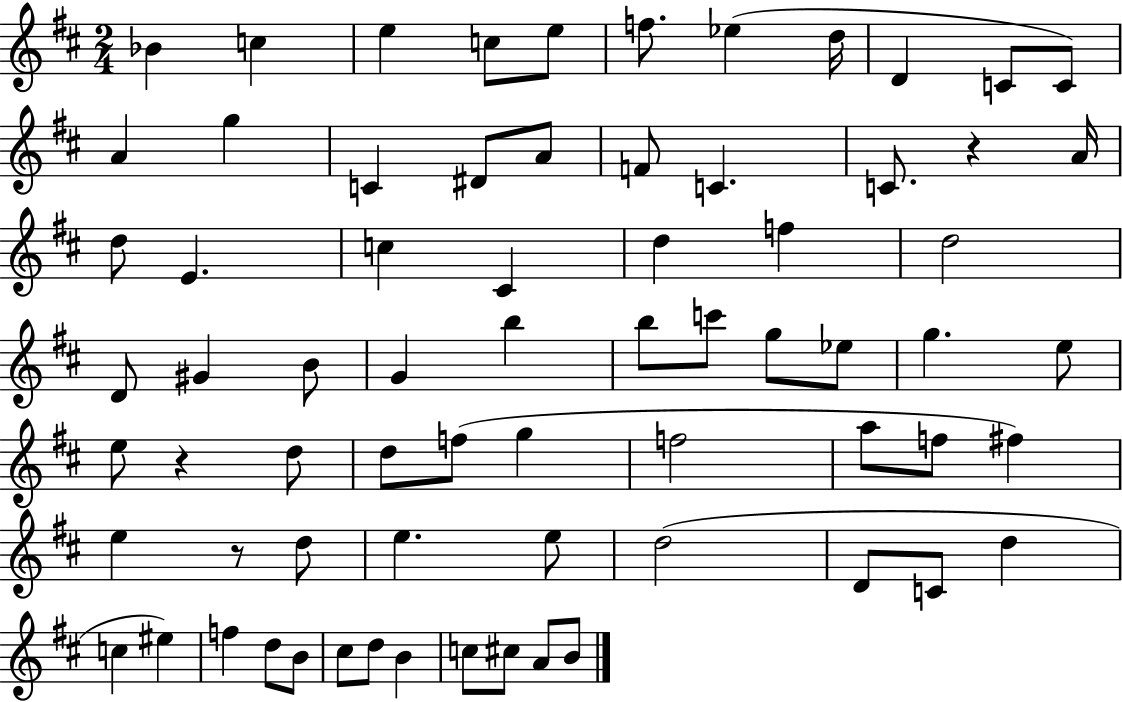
X:1
T:
M:2/4
L:1/8
K:D
_B2 =c2 | e2 =c e | =f3/2 (_e2 d/2 | D2 =C =C) |
A2 g2 | =C2 ^D A | =F =C3 | =C3/2 z2 A/2 |
d E3 | =c2 ^C2 | d2 =f2 | d4 |
D ^G2 B | G2 b2 | b =c' g _e | g3 e |
e z2 d | d (=f g2 | =f4 | a =f ^f2) |
e2 z d | e3 e | (d4 | D =C d2 |
=c2 ^e2) | =f2 d B | c d B2 | =c ^c A B |]